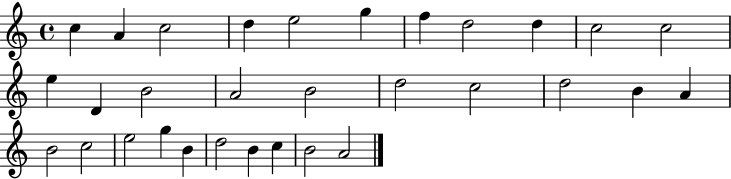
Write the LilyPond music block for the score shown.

{
  \clef treble
  \time 4/4
  \defaultTimeSignature
  \key c \major
  c''4 a'4 c''2 | d''4 e''2 g''4 | f''4 d''2 d''4 | c''2 c''2 | \break e''4 d'4 b'2 | a'2 b'2 | d''2 c''2 | d''2 b'4 a'4 | \break b'2 c''2 | e''2 g''4 b'4 | d''2 b'4 c''4 | b'2 a'2 | \break \bar "|."
}